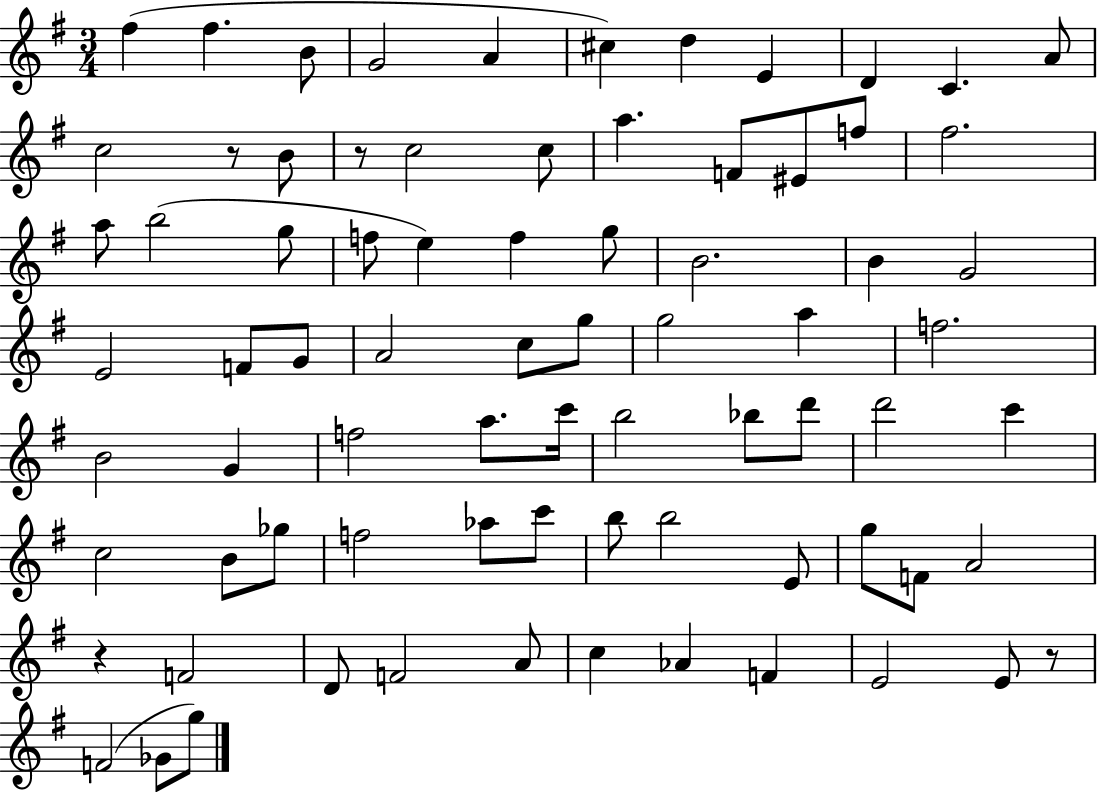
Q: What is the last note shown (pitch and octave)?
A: G5